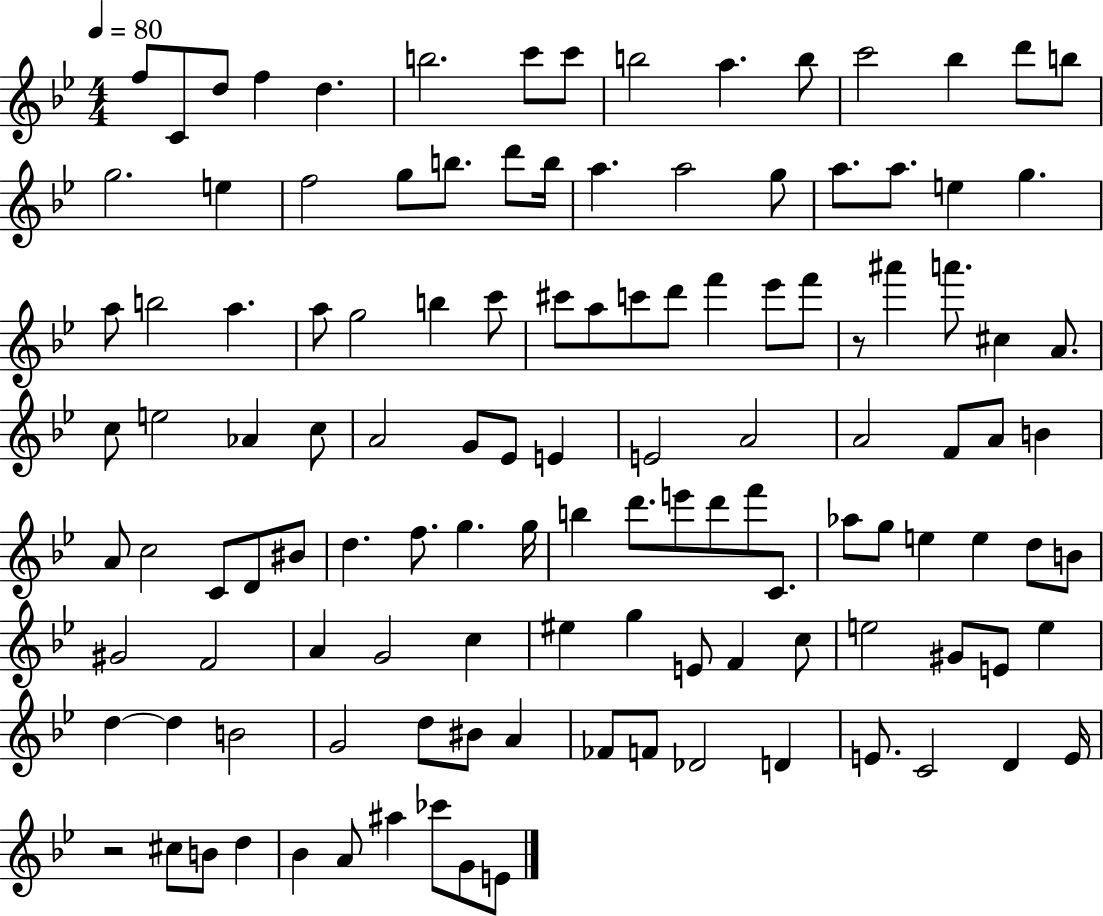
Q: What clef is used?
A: treble